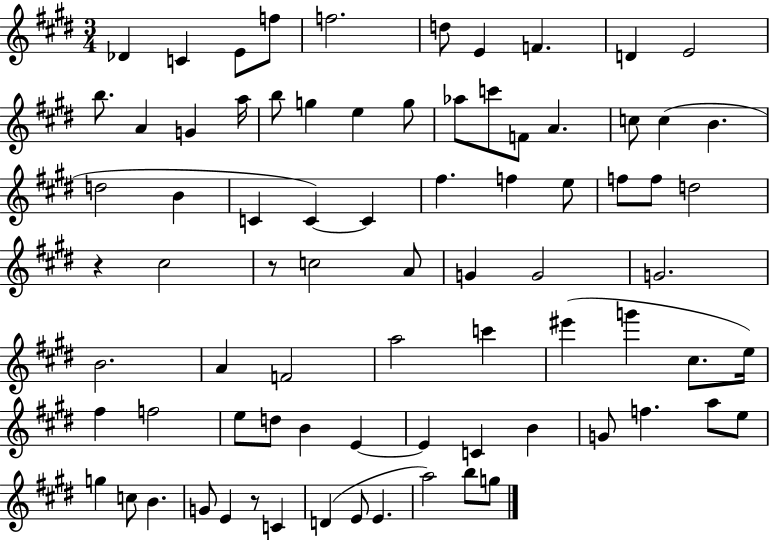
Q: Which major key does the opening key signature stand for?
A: E major